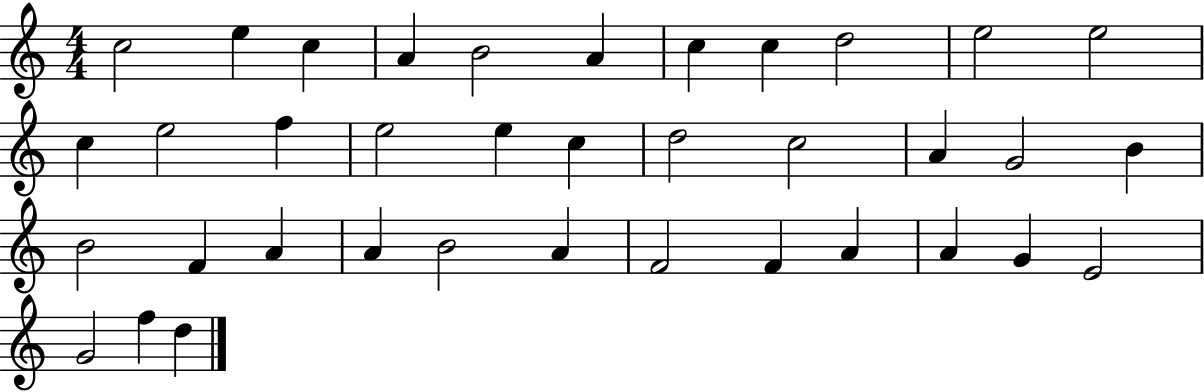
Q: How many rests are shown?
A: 0